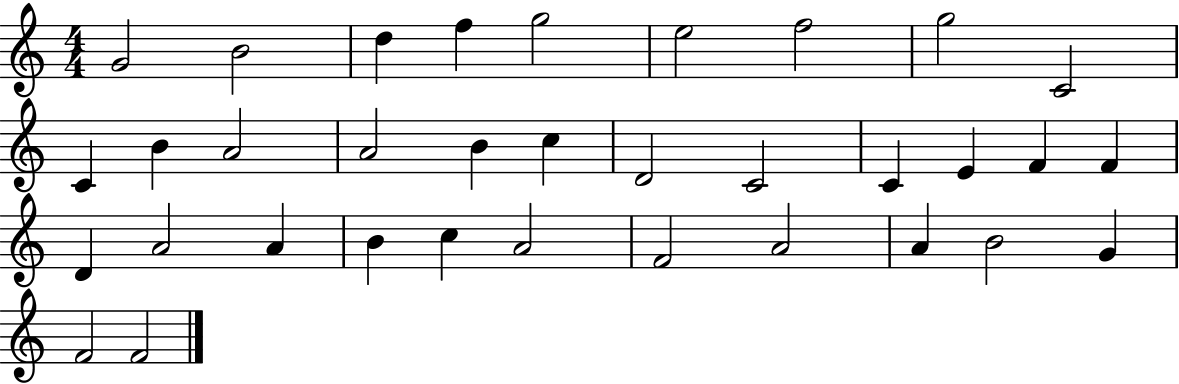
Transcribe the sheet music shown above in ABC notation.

X:1
T:
M:4/4
L:1/8
K:C
G4 B4 | d2 f2 g4 | e4 f4 | g4 C4 |
C2 B2 A4 | A4 B2 c2 | D4 C4 | C2 E2 F2 F2 |
D2 A4 A2 | B2 c2 A4 | F4 A4 | A2 B4 G2 |
F4 F4 |]